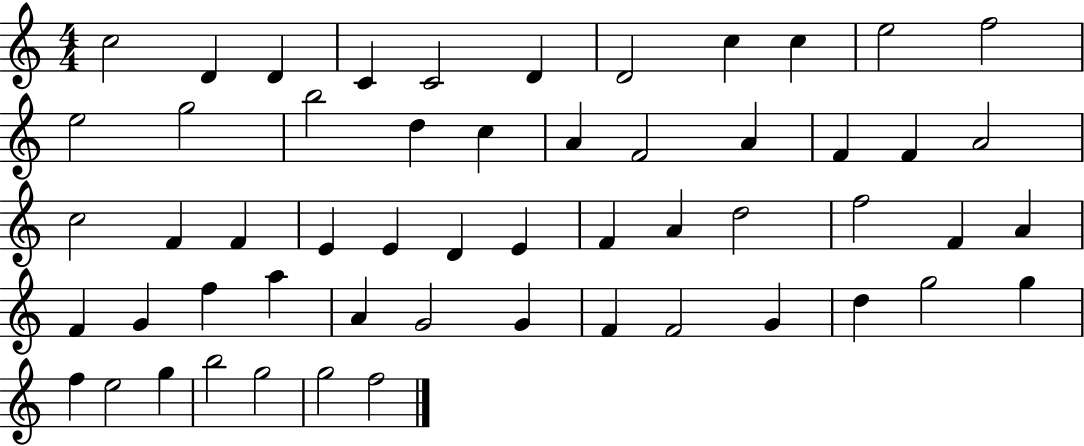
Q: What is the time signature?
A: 4/4